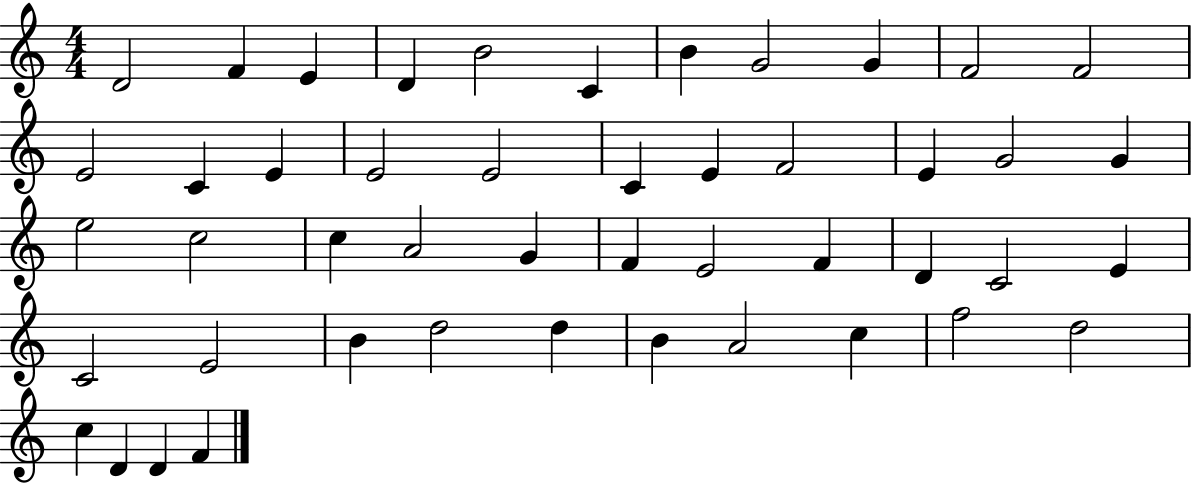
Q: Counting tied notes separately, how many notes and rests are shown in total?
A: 47